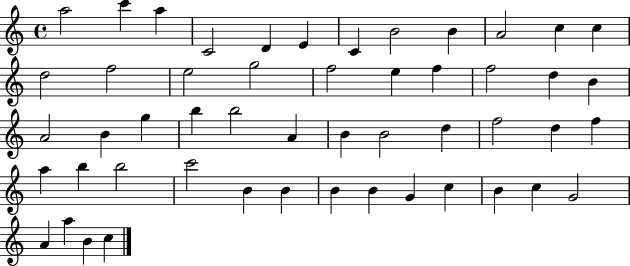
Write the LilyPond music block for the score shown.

{
  \clef treble
  \time 4/4
  \defaultTimeSignature
  \key c \major
  a''2 c'''4 a''4 | c'2 d'4 e'4 | c'4 b'2 b'4 | a'2 c''4 c''4 | \break d''2 f''2 | e''2 g''2 | f''2 e''4 f''4 | f''2 d''4 b'4 | \break a'2 b'4 g''4 | b''4 b''2 a'4 | b'4 b'2 d''4 | f''2 d''4 f''4 | \break a''4 b''4 b''2 | c'''2 b'4 b'4 | b'4 b'4 g'4 c''4 | b'4 c''4 g'2 | \break a'4 a''4 b'4 c''4 | \bar "|."
}